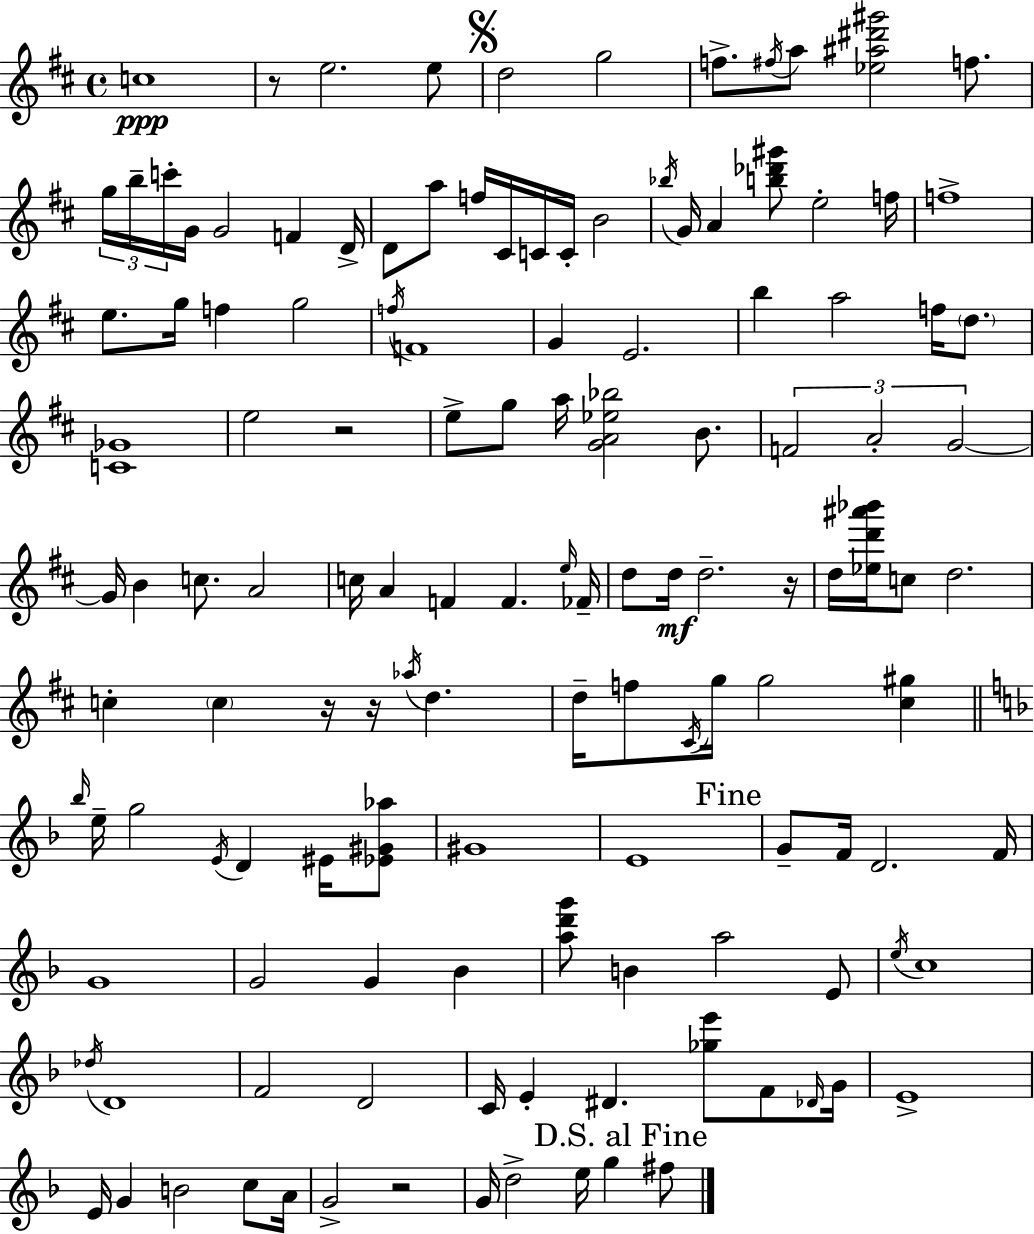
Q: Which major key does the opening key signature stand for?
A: D major